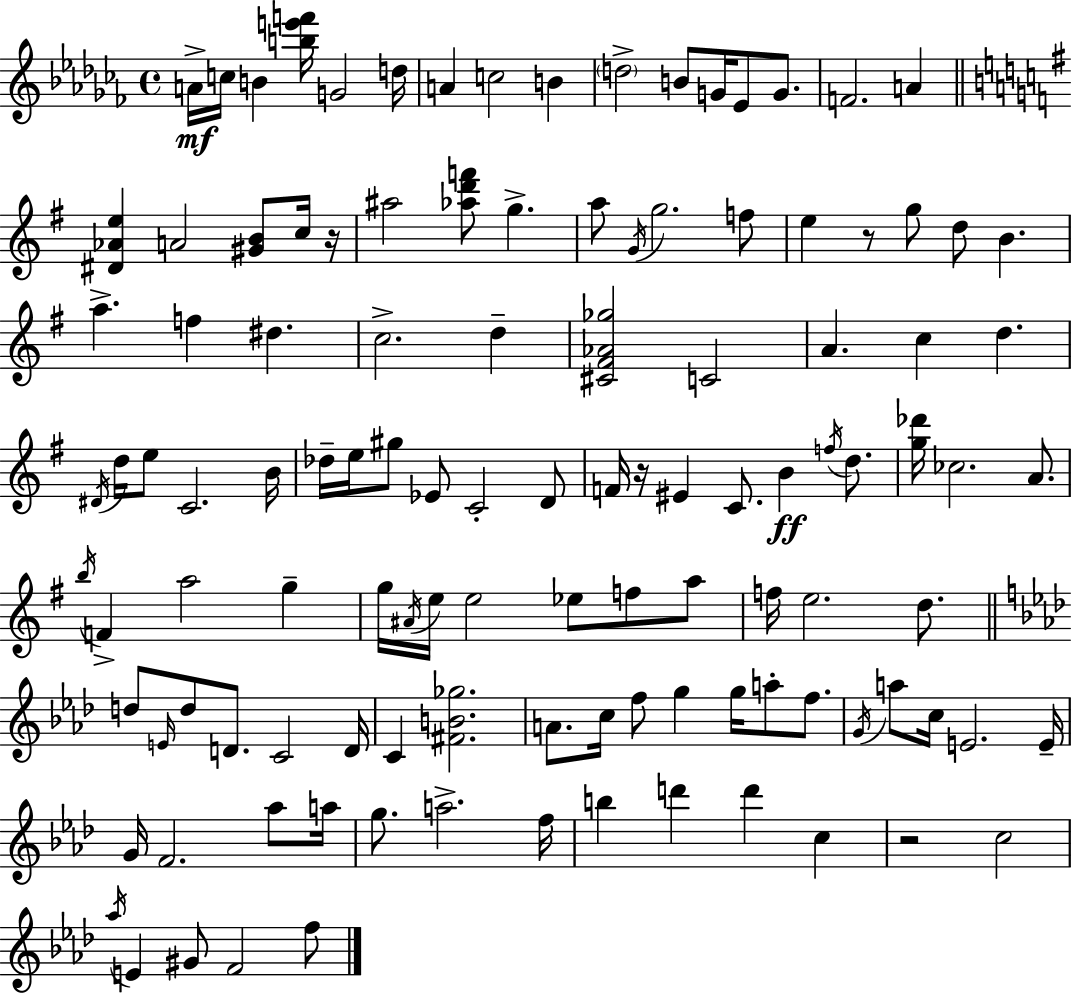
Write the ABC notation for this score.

X:1
T:
M:C
L:1/8
K:Abm
!mf!!accent!=A/2 =c/2 =B2 [=b=e'=f']/2 =G4 =d/2 | =A2 =c4 =B2 | !accent!=d4 =B =G/2 E =G3/2 | =F6 =A2 ||
K:G
[^D_Ae]2 =A4 [^GB] c/2 z/2 | ^a4 [_ad'=f'] !accent!g3 | a {/G/2} g6 =f | e2 z g d B3 |
!accent!a3 =f2 ^d3 | !accent!c6 !tenuto!d2 | [^CF_A_g]4 =C4 | A3 c2 d3 |
{/^D/2} =d/2 e C6 B/2 | !tenuto!_d/2 e/2 ^g _E .C4 =D | =F/2 z/2 ^E2 C3/2 !ff!B2 {/=f/2} d3/2 | [g_d']/2 _c6 A3/2 |
{/b/2} !accent!=F2 a4 !tenuto!g2 | g/2 {/^A/2} e/2 e4 _e =f =a | =f/2 e6 d3/2 ||
K:Ab
=d {=E/2} =d =D3/2 C4 =D/2 | C2 [^F=B_g]6 | =A3/2 c/2 f g2 g/2 .=a f3/2 | {/G/2} =a c/2 =E6 !tenuto!=E/2 |
G/2 F6 a =a/2 | g3/2 !accent!=a6 f/2 | =b2 =d'2 =d'2 c2 | z4 c4 |
{/a/2} =E2 ^G F4 f |]